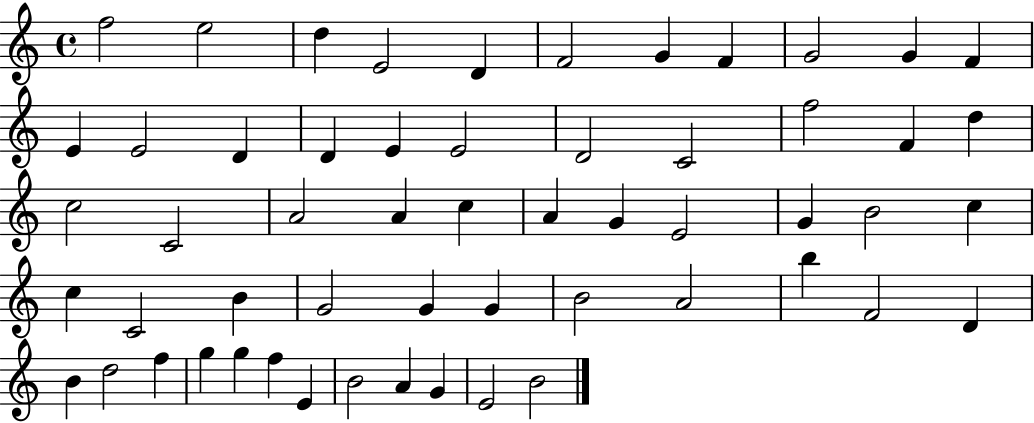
F5/h E5/h D5/q E4/h D4/q F4/h G4/q F4/q G4/h G4/q F4/q E4/q E4/h D4/q D4/q E4/q E4/h D4/h C4/h F5/h F4/q D5/q C5/h C4/h A4/h A4/q C5/q A4/q G4/q E4/h G4/q B4/h C5/q C5/q C4/h B4/q G4/h G4/q G4/q B4/h A4/h B5/q F4/h D4/q B4/q D5/h F5/q G5/q G5/q F5/q E4/q B4/h A4/q G4/q E4/h B4/h